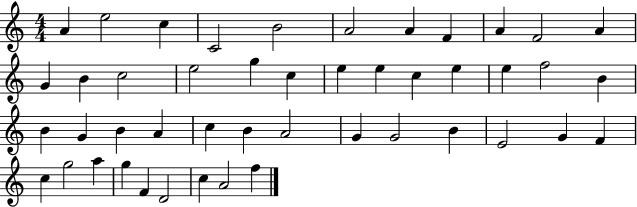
{
  \clef treble
  \numericTimeSignature
  \time 4/4
  \key c \major
  a'4 e''2 c''4 | c'2 b'2 | a'2 a'4 f'4 | a'4 f'2 a'4 | \break g'4 b'4 c''2 | e''2 g''4 c''4 | e''4 e''4 c''4 e''4 | e''4 f''2 b'4 | \break b'4 g'4 b'4 a'4 | c''4 b'4 a'2 | g'4 g'2 b'4 | e'2 g'4 f'4 | \break c''4 g''2 a''4 | g''4 f'4 d'2 | c''4 a'2 f''4 | \bar "|."
}